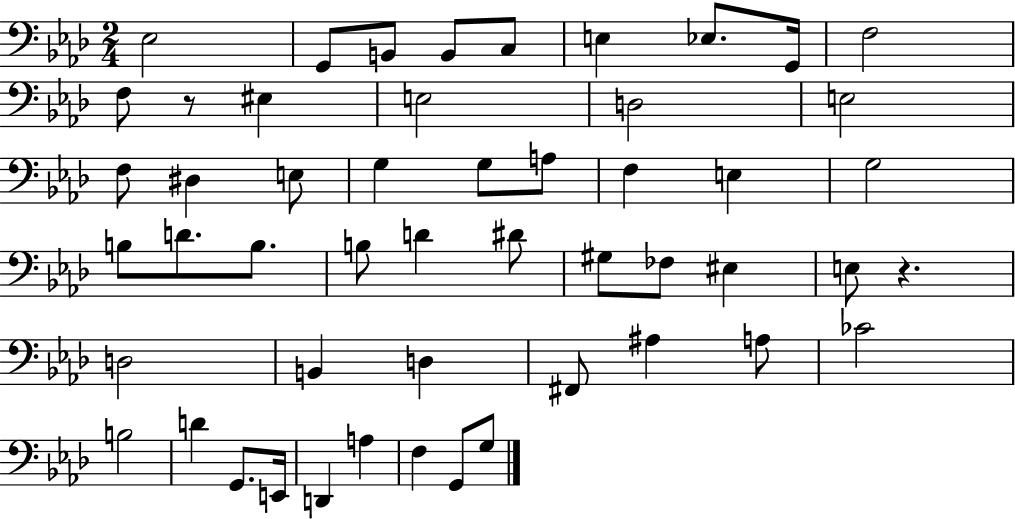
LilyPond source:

{
  \clef bass
  \numericTimeSignature
  \time 2/4
  \key aes \major
  ees2 | g,8 b,8 b,8 c8 | e4 ees8. g,16 | f2 | \break f8 r8 eis4 | e2 | d2 | e2 | \break f8 dis4 e8 | g4 g8 a8 | f4 e4 | g2 | \break b8 d'8. b8. | b8 d'4 dis'8 | gis8 fes8 eis4 | e8 r4. | \break d2 | b,4 d4 | fis,8 ais4 a8 | ces'2 | \break b2 | d'4 g,8. e,16 | d,4 a4 | f4 g,8 g8 | \break \bar "|."
}